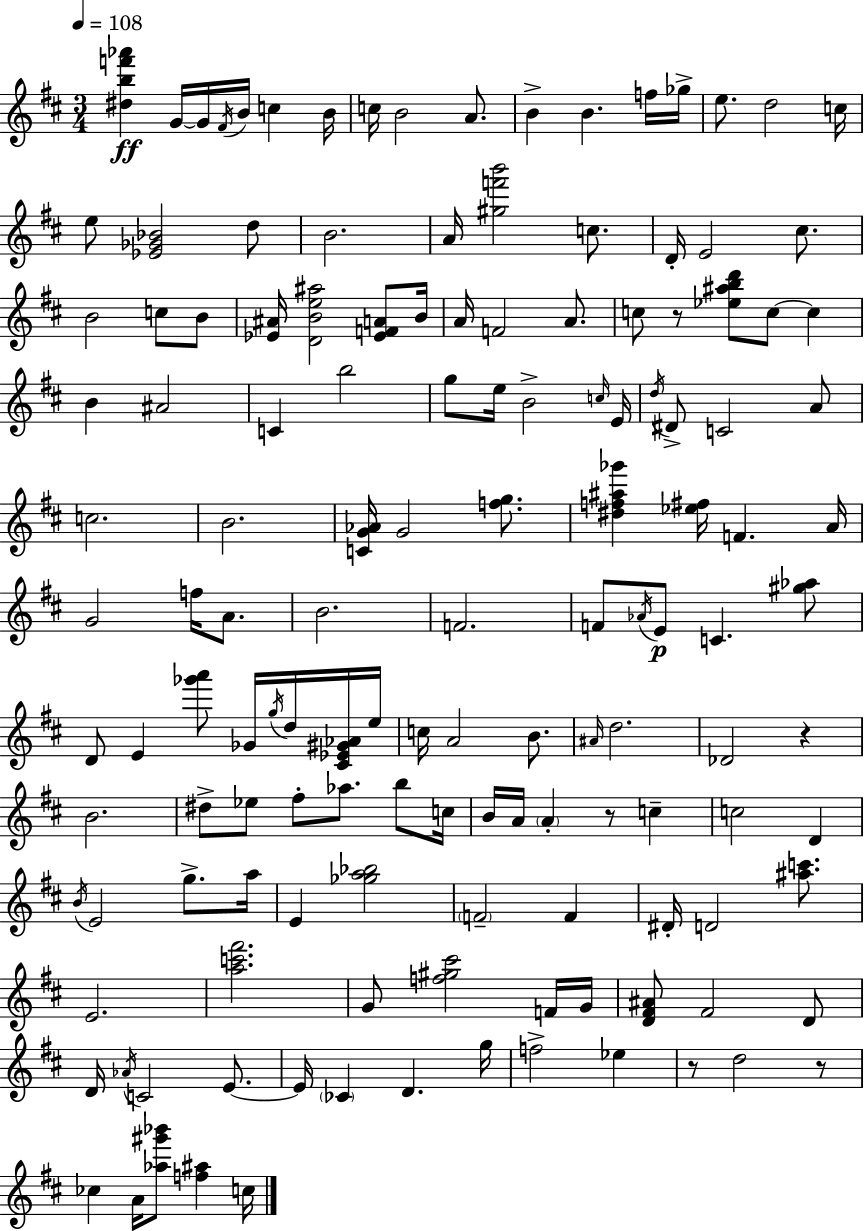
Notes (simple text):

[D#5,B5,F6,Ab6]/q G4/s G4/s {F#4/s} B4/s C5/q B4/s C5/s B4/h A4/e. B4/q B4/q. F5/s Gb5/s E5/e. D5/h C5/s E5/e [Eb4,Gb4,Bb4]/h D5/e B4/h. A4/s [G#5,F6,B6]/h C5/e. D4/s E4/h C#5/e. B4/h C5/e B4/e [Eb4,A#4]/s [D4,B4,E5,A#5]/h [Eb4,F4,A4]/e B4/s A4/s F4/h A4/e. C5/e R/e [Eb5,A#5,B5,D6]/e C5/e C5/q B4/q A#4/h C4/q B5/h G5/e E5/s B4/h {C5/s} E4/s {D5/s} D#4/e C4/h A4/e C5/h. B4/h. [C4,G4,Ab4]/s G4/h [F5,G5]/e. [D#5,F5,A#5,Gb6]/q [Eb5,F#5]/s F4/q. A4/s G4/h F5/s A4/e. B4/h. F4/h. F4/e {Ab4/s} E4/e C4/q. [G#5,Ab5]/e D4/e E4/q [Gb6,A6]/e Gb4/s {G5/s} D5/s [C#4,Eb4,G#4,Ab4]/s E5/s C5/s A4/h B4/e. {A#4/s} D5/h. Db4/h R/q B4/h. D#5/e Eb5/e F#5/e Ab5/e. B5/e C5/s B4/s A4/s A4/q R/e C5/q C5/h D4/q {B4/s} E4/h G5/e. A5/s E4/q [Gb5,A5,Bb5]/h F4/h F4/q D#4/s D4/h [A#5,C6]/e. E4/h. [A5,C6,F#6]/h. G4/e [F5,G#5,C#6]/h F4/s G4/s [D4,F#4,A#4]/e F#4/h D4/e D4/s {Ab4/s} C4/h E4/e. E4/s Cb4/q D4/q. G5/s F5/h Eb5/q R/e D5/h R/e Cb5/q A4/s [Ab5,G#6,Bb6]/e [F5,A#5]/q C5/s